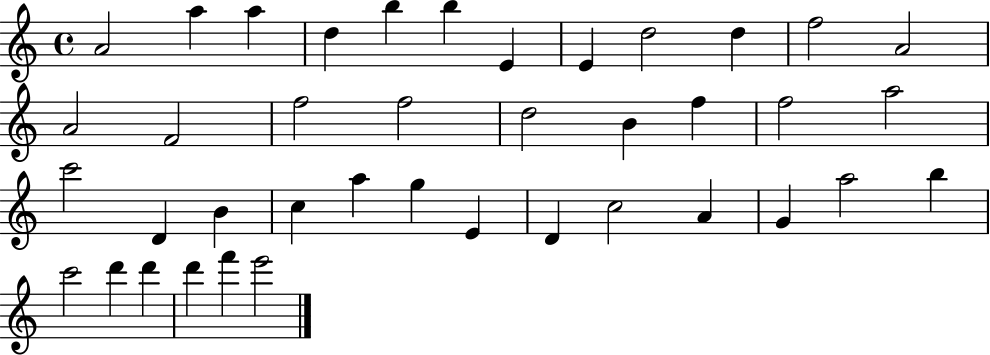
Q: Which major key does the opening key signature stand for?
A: C major